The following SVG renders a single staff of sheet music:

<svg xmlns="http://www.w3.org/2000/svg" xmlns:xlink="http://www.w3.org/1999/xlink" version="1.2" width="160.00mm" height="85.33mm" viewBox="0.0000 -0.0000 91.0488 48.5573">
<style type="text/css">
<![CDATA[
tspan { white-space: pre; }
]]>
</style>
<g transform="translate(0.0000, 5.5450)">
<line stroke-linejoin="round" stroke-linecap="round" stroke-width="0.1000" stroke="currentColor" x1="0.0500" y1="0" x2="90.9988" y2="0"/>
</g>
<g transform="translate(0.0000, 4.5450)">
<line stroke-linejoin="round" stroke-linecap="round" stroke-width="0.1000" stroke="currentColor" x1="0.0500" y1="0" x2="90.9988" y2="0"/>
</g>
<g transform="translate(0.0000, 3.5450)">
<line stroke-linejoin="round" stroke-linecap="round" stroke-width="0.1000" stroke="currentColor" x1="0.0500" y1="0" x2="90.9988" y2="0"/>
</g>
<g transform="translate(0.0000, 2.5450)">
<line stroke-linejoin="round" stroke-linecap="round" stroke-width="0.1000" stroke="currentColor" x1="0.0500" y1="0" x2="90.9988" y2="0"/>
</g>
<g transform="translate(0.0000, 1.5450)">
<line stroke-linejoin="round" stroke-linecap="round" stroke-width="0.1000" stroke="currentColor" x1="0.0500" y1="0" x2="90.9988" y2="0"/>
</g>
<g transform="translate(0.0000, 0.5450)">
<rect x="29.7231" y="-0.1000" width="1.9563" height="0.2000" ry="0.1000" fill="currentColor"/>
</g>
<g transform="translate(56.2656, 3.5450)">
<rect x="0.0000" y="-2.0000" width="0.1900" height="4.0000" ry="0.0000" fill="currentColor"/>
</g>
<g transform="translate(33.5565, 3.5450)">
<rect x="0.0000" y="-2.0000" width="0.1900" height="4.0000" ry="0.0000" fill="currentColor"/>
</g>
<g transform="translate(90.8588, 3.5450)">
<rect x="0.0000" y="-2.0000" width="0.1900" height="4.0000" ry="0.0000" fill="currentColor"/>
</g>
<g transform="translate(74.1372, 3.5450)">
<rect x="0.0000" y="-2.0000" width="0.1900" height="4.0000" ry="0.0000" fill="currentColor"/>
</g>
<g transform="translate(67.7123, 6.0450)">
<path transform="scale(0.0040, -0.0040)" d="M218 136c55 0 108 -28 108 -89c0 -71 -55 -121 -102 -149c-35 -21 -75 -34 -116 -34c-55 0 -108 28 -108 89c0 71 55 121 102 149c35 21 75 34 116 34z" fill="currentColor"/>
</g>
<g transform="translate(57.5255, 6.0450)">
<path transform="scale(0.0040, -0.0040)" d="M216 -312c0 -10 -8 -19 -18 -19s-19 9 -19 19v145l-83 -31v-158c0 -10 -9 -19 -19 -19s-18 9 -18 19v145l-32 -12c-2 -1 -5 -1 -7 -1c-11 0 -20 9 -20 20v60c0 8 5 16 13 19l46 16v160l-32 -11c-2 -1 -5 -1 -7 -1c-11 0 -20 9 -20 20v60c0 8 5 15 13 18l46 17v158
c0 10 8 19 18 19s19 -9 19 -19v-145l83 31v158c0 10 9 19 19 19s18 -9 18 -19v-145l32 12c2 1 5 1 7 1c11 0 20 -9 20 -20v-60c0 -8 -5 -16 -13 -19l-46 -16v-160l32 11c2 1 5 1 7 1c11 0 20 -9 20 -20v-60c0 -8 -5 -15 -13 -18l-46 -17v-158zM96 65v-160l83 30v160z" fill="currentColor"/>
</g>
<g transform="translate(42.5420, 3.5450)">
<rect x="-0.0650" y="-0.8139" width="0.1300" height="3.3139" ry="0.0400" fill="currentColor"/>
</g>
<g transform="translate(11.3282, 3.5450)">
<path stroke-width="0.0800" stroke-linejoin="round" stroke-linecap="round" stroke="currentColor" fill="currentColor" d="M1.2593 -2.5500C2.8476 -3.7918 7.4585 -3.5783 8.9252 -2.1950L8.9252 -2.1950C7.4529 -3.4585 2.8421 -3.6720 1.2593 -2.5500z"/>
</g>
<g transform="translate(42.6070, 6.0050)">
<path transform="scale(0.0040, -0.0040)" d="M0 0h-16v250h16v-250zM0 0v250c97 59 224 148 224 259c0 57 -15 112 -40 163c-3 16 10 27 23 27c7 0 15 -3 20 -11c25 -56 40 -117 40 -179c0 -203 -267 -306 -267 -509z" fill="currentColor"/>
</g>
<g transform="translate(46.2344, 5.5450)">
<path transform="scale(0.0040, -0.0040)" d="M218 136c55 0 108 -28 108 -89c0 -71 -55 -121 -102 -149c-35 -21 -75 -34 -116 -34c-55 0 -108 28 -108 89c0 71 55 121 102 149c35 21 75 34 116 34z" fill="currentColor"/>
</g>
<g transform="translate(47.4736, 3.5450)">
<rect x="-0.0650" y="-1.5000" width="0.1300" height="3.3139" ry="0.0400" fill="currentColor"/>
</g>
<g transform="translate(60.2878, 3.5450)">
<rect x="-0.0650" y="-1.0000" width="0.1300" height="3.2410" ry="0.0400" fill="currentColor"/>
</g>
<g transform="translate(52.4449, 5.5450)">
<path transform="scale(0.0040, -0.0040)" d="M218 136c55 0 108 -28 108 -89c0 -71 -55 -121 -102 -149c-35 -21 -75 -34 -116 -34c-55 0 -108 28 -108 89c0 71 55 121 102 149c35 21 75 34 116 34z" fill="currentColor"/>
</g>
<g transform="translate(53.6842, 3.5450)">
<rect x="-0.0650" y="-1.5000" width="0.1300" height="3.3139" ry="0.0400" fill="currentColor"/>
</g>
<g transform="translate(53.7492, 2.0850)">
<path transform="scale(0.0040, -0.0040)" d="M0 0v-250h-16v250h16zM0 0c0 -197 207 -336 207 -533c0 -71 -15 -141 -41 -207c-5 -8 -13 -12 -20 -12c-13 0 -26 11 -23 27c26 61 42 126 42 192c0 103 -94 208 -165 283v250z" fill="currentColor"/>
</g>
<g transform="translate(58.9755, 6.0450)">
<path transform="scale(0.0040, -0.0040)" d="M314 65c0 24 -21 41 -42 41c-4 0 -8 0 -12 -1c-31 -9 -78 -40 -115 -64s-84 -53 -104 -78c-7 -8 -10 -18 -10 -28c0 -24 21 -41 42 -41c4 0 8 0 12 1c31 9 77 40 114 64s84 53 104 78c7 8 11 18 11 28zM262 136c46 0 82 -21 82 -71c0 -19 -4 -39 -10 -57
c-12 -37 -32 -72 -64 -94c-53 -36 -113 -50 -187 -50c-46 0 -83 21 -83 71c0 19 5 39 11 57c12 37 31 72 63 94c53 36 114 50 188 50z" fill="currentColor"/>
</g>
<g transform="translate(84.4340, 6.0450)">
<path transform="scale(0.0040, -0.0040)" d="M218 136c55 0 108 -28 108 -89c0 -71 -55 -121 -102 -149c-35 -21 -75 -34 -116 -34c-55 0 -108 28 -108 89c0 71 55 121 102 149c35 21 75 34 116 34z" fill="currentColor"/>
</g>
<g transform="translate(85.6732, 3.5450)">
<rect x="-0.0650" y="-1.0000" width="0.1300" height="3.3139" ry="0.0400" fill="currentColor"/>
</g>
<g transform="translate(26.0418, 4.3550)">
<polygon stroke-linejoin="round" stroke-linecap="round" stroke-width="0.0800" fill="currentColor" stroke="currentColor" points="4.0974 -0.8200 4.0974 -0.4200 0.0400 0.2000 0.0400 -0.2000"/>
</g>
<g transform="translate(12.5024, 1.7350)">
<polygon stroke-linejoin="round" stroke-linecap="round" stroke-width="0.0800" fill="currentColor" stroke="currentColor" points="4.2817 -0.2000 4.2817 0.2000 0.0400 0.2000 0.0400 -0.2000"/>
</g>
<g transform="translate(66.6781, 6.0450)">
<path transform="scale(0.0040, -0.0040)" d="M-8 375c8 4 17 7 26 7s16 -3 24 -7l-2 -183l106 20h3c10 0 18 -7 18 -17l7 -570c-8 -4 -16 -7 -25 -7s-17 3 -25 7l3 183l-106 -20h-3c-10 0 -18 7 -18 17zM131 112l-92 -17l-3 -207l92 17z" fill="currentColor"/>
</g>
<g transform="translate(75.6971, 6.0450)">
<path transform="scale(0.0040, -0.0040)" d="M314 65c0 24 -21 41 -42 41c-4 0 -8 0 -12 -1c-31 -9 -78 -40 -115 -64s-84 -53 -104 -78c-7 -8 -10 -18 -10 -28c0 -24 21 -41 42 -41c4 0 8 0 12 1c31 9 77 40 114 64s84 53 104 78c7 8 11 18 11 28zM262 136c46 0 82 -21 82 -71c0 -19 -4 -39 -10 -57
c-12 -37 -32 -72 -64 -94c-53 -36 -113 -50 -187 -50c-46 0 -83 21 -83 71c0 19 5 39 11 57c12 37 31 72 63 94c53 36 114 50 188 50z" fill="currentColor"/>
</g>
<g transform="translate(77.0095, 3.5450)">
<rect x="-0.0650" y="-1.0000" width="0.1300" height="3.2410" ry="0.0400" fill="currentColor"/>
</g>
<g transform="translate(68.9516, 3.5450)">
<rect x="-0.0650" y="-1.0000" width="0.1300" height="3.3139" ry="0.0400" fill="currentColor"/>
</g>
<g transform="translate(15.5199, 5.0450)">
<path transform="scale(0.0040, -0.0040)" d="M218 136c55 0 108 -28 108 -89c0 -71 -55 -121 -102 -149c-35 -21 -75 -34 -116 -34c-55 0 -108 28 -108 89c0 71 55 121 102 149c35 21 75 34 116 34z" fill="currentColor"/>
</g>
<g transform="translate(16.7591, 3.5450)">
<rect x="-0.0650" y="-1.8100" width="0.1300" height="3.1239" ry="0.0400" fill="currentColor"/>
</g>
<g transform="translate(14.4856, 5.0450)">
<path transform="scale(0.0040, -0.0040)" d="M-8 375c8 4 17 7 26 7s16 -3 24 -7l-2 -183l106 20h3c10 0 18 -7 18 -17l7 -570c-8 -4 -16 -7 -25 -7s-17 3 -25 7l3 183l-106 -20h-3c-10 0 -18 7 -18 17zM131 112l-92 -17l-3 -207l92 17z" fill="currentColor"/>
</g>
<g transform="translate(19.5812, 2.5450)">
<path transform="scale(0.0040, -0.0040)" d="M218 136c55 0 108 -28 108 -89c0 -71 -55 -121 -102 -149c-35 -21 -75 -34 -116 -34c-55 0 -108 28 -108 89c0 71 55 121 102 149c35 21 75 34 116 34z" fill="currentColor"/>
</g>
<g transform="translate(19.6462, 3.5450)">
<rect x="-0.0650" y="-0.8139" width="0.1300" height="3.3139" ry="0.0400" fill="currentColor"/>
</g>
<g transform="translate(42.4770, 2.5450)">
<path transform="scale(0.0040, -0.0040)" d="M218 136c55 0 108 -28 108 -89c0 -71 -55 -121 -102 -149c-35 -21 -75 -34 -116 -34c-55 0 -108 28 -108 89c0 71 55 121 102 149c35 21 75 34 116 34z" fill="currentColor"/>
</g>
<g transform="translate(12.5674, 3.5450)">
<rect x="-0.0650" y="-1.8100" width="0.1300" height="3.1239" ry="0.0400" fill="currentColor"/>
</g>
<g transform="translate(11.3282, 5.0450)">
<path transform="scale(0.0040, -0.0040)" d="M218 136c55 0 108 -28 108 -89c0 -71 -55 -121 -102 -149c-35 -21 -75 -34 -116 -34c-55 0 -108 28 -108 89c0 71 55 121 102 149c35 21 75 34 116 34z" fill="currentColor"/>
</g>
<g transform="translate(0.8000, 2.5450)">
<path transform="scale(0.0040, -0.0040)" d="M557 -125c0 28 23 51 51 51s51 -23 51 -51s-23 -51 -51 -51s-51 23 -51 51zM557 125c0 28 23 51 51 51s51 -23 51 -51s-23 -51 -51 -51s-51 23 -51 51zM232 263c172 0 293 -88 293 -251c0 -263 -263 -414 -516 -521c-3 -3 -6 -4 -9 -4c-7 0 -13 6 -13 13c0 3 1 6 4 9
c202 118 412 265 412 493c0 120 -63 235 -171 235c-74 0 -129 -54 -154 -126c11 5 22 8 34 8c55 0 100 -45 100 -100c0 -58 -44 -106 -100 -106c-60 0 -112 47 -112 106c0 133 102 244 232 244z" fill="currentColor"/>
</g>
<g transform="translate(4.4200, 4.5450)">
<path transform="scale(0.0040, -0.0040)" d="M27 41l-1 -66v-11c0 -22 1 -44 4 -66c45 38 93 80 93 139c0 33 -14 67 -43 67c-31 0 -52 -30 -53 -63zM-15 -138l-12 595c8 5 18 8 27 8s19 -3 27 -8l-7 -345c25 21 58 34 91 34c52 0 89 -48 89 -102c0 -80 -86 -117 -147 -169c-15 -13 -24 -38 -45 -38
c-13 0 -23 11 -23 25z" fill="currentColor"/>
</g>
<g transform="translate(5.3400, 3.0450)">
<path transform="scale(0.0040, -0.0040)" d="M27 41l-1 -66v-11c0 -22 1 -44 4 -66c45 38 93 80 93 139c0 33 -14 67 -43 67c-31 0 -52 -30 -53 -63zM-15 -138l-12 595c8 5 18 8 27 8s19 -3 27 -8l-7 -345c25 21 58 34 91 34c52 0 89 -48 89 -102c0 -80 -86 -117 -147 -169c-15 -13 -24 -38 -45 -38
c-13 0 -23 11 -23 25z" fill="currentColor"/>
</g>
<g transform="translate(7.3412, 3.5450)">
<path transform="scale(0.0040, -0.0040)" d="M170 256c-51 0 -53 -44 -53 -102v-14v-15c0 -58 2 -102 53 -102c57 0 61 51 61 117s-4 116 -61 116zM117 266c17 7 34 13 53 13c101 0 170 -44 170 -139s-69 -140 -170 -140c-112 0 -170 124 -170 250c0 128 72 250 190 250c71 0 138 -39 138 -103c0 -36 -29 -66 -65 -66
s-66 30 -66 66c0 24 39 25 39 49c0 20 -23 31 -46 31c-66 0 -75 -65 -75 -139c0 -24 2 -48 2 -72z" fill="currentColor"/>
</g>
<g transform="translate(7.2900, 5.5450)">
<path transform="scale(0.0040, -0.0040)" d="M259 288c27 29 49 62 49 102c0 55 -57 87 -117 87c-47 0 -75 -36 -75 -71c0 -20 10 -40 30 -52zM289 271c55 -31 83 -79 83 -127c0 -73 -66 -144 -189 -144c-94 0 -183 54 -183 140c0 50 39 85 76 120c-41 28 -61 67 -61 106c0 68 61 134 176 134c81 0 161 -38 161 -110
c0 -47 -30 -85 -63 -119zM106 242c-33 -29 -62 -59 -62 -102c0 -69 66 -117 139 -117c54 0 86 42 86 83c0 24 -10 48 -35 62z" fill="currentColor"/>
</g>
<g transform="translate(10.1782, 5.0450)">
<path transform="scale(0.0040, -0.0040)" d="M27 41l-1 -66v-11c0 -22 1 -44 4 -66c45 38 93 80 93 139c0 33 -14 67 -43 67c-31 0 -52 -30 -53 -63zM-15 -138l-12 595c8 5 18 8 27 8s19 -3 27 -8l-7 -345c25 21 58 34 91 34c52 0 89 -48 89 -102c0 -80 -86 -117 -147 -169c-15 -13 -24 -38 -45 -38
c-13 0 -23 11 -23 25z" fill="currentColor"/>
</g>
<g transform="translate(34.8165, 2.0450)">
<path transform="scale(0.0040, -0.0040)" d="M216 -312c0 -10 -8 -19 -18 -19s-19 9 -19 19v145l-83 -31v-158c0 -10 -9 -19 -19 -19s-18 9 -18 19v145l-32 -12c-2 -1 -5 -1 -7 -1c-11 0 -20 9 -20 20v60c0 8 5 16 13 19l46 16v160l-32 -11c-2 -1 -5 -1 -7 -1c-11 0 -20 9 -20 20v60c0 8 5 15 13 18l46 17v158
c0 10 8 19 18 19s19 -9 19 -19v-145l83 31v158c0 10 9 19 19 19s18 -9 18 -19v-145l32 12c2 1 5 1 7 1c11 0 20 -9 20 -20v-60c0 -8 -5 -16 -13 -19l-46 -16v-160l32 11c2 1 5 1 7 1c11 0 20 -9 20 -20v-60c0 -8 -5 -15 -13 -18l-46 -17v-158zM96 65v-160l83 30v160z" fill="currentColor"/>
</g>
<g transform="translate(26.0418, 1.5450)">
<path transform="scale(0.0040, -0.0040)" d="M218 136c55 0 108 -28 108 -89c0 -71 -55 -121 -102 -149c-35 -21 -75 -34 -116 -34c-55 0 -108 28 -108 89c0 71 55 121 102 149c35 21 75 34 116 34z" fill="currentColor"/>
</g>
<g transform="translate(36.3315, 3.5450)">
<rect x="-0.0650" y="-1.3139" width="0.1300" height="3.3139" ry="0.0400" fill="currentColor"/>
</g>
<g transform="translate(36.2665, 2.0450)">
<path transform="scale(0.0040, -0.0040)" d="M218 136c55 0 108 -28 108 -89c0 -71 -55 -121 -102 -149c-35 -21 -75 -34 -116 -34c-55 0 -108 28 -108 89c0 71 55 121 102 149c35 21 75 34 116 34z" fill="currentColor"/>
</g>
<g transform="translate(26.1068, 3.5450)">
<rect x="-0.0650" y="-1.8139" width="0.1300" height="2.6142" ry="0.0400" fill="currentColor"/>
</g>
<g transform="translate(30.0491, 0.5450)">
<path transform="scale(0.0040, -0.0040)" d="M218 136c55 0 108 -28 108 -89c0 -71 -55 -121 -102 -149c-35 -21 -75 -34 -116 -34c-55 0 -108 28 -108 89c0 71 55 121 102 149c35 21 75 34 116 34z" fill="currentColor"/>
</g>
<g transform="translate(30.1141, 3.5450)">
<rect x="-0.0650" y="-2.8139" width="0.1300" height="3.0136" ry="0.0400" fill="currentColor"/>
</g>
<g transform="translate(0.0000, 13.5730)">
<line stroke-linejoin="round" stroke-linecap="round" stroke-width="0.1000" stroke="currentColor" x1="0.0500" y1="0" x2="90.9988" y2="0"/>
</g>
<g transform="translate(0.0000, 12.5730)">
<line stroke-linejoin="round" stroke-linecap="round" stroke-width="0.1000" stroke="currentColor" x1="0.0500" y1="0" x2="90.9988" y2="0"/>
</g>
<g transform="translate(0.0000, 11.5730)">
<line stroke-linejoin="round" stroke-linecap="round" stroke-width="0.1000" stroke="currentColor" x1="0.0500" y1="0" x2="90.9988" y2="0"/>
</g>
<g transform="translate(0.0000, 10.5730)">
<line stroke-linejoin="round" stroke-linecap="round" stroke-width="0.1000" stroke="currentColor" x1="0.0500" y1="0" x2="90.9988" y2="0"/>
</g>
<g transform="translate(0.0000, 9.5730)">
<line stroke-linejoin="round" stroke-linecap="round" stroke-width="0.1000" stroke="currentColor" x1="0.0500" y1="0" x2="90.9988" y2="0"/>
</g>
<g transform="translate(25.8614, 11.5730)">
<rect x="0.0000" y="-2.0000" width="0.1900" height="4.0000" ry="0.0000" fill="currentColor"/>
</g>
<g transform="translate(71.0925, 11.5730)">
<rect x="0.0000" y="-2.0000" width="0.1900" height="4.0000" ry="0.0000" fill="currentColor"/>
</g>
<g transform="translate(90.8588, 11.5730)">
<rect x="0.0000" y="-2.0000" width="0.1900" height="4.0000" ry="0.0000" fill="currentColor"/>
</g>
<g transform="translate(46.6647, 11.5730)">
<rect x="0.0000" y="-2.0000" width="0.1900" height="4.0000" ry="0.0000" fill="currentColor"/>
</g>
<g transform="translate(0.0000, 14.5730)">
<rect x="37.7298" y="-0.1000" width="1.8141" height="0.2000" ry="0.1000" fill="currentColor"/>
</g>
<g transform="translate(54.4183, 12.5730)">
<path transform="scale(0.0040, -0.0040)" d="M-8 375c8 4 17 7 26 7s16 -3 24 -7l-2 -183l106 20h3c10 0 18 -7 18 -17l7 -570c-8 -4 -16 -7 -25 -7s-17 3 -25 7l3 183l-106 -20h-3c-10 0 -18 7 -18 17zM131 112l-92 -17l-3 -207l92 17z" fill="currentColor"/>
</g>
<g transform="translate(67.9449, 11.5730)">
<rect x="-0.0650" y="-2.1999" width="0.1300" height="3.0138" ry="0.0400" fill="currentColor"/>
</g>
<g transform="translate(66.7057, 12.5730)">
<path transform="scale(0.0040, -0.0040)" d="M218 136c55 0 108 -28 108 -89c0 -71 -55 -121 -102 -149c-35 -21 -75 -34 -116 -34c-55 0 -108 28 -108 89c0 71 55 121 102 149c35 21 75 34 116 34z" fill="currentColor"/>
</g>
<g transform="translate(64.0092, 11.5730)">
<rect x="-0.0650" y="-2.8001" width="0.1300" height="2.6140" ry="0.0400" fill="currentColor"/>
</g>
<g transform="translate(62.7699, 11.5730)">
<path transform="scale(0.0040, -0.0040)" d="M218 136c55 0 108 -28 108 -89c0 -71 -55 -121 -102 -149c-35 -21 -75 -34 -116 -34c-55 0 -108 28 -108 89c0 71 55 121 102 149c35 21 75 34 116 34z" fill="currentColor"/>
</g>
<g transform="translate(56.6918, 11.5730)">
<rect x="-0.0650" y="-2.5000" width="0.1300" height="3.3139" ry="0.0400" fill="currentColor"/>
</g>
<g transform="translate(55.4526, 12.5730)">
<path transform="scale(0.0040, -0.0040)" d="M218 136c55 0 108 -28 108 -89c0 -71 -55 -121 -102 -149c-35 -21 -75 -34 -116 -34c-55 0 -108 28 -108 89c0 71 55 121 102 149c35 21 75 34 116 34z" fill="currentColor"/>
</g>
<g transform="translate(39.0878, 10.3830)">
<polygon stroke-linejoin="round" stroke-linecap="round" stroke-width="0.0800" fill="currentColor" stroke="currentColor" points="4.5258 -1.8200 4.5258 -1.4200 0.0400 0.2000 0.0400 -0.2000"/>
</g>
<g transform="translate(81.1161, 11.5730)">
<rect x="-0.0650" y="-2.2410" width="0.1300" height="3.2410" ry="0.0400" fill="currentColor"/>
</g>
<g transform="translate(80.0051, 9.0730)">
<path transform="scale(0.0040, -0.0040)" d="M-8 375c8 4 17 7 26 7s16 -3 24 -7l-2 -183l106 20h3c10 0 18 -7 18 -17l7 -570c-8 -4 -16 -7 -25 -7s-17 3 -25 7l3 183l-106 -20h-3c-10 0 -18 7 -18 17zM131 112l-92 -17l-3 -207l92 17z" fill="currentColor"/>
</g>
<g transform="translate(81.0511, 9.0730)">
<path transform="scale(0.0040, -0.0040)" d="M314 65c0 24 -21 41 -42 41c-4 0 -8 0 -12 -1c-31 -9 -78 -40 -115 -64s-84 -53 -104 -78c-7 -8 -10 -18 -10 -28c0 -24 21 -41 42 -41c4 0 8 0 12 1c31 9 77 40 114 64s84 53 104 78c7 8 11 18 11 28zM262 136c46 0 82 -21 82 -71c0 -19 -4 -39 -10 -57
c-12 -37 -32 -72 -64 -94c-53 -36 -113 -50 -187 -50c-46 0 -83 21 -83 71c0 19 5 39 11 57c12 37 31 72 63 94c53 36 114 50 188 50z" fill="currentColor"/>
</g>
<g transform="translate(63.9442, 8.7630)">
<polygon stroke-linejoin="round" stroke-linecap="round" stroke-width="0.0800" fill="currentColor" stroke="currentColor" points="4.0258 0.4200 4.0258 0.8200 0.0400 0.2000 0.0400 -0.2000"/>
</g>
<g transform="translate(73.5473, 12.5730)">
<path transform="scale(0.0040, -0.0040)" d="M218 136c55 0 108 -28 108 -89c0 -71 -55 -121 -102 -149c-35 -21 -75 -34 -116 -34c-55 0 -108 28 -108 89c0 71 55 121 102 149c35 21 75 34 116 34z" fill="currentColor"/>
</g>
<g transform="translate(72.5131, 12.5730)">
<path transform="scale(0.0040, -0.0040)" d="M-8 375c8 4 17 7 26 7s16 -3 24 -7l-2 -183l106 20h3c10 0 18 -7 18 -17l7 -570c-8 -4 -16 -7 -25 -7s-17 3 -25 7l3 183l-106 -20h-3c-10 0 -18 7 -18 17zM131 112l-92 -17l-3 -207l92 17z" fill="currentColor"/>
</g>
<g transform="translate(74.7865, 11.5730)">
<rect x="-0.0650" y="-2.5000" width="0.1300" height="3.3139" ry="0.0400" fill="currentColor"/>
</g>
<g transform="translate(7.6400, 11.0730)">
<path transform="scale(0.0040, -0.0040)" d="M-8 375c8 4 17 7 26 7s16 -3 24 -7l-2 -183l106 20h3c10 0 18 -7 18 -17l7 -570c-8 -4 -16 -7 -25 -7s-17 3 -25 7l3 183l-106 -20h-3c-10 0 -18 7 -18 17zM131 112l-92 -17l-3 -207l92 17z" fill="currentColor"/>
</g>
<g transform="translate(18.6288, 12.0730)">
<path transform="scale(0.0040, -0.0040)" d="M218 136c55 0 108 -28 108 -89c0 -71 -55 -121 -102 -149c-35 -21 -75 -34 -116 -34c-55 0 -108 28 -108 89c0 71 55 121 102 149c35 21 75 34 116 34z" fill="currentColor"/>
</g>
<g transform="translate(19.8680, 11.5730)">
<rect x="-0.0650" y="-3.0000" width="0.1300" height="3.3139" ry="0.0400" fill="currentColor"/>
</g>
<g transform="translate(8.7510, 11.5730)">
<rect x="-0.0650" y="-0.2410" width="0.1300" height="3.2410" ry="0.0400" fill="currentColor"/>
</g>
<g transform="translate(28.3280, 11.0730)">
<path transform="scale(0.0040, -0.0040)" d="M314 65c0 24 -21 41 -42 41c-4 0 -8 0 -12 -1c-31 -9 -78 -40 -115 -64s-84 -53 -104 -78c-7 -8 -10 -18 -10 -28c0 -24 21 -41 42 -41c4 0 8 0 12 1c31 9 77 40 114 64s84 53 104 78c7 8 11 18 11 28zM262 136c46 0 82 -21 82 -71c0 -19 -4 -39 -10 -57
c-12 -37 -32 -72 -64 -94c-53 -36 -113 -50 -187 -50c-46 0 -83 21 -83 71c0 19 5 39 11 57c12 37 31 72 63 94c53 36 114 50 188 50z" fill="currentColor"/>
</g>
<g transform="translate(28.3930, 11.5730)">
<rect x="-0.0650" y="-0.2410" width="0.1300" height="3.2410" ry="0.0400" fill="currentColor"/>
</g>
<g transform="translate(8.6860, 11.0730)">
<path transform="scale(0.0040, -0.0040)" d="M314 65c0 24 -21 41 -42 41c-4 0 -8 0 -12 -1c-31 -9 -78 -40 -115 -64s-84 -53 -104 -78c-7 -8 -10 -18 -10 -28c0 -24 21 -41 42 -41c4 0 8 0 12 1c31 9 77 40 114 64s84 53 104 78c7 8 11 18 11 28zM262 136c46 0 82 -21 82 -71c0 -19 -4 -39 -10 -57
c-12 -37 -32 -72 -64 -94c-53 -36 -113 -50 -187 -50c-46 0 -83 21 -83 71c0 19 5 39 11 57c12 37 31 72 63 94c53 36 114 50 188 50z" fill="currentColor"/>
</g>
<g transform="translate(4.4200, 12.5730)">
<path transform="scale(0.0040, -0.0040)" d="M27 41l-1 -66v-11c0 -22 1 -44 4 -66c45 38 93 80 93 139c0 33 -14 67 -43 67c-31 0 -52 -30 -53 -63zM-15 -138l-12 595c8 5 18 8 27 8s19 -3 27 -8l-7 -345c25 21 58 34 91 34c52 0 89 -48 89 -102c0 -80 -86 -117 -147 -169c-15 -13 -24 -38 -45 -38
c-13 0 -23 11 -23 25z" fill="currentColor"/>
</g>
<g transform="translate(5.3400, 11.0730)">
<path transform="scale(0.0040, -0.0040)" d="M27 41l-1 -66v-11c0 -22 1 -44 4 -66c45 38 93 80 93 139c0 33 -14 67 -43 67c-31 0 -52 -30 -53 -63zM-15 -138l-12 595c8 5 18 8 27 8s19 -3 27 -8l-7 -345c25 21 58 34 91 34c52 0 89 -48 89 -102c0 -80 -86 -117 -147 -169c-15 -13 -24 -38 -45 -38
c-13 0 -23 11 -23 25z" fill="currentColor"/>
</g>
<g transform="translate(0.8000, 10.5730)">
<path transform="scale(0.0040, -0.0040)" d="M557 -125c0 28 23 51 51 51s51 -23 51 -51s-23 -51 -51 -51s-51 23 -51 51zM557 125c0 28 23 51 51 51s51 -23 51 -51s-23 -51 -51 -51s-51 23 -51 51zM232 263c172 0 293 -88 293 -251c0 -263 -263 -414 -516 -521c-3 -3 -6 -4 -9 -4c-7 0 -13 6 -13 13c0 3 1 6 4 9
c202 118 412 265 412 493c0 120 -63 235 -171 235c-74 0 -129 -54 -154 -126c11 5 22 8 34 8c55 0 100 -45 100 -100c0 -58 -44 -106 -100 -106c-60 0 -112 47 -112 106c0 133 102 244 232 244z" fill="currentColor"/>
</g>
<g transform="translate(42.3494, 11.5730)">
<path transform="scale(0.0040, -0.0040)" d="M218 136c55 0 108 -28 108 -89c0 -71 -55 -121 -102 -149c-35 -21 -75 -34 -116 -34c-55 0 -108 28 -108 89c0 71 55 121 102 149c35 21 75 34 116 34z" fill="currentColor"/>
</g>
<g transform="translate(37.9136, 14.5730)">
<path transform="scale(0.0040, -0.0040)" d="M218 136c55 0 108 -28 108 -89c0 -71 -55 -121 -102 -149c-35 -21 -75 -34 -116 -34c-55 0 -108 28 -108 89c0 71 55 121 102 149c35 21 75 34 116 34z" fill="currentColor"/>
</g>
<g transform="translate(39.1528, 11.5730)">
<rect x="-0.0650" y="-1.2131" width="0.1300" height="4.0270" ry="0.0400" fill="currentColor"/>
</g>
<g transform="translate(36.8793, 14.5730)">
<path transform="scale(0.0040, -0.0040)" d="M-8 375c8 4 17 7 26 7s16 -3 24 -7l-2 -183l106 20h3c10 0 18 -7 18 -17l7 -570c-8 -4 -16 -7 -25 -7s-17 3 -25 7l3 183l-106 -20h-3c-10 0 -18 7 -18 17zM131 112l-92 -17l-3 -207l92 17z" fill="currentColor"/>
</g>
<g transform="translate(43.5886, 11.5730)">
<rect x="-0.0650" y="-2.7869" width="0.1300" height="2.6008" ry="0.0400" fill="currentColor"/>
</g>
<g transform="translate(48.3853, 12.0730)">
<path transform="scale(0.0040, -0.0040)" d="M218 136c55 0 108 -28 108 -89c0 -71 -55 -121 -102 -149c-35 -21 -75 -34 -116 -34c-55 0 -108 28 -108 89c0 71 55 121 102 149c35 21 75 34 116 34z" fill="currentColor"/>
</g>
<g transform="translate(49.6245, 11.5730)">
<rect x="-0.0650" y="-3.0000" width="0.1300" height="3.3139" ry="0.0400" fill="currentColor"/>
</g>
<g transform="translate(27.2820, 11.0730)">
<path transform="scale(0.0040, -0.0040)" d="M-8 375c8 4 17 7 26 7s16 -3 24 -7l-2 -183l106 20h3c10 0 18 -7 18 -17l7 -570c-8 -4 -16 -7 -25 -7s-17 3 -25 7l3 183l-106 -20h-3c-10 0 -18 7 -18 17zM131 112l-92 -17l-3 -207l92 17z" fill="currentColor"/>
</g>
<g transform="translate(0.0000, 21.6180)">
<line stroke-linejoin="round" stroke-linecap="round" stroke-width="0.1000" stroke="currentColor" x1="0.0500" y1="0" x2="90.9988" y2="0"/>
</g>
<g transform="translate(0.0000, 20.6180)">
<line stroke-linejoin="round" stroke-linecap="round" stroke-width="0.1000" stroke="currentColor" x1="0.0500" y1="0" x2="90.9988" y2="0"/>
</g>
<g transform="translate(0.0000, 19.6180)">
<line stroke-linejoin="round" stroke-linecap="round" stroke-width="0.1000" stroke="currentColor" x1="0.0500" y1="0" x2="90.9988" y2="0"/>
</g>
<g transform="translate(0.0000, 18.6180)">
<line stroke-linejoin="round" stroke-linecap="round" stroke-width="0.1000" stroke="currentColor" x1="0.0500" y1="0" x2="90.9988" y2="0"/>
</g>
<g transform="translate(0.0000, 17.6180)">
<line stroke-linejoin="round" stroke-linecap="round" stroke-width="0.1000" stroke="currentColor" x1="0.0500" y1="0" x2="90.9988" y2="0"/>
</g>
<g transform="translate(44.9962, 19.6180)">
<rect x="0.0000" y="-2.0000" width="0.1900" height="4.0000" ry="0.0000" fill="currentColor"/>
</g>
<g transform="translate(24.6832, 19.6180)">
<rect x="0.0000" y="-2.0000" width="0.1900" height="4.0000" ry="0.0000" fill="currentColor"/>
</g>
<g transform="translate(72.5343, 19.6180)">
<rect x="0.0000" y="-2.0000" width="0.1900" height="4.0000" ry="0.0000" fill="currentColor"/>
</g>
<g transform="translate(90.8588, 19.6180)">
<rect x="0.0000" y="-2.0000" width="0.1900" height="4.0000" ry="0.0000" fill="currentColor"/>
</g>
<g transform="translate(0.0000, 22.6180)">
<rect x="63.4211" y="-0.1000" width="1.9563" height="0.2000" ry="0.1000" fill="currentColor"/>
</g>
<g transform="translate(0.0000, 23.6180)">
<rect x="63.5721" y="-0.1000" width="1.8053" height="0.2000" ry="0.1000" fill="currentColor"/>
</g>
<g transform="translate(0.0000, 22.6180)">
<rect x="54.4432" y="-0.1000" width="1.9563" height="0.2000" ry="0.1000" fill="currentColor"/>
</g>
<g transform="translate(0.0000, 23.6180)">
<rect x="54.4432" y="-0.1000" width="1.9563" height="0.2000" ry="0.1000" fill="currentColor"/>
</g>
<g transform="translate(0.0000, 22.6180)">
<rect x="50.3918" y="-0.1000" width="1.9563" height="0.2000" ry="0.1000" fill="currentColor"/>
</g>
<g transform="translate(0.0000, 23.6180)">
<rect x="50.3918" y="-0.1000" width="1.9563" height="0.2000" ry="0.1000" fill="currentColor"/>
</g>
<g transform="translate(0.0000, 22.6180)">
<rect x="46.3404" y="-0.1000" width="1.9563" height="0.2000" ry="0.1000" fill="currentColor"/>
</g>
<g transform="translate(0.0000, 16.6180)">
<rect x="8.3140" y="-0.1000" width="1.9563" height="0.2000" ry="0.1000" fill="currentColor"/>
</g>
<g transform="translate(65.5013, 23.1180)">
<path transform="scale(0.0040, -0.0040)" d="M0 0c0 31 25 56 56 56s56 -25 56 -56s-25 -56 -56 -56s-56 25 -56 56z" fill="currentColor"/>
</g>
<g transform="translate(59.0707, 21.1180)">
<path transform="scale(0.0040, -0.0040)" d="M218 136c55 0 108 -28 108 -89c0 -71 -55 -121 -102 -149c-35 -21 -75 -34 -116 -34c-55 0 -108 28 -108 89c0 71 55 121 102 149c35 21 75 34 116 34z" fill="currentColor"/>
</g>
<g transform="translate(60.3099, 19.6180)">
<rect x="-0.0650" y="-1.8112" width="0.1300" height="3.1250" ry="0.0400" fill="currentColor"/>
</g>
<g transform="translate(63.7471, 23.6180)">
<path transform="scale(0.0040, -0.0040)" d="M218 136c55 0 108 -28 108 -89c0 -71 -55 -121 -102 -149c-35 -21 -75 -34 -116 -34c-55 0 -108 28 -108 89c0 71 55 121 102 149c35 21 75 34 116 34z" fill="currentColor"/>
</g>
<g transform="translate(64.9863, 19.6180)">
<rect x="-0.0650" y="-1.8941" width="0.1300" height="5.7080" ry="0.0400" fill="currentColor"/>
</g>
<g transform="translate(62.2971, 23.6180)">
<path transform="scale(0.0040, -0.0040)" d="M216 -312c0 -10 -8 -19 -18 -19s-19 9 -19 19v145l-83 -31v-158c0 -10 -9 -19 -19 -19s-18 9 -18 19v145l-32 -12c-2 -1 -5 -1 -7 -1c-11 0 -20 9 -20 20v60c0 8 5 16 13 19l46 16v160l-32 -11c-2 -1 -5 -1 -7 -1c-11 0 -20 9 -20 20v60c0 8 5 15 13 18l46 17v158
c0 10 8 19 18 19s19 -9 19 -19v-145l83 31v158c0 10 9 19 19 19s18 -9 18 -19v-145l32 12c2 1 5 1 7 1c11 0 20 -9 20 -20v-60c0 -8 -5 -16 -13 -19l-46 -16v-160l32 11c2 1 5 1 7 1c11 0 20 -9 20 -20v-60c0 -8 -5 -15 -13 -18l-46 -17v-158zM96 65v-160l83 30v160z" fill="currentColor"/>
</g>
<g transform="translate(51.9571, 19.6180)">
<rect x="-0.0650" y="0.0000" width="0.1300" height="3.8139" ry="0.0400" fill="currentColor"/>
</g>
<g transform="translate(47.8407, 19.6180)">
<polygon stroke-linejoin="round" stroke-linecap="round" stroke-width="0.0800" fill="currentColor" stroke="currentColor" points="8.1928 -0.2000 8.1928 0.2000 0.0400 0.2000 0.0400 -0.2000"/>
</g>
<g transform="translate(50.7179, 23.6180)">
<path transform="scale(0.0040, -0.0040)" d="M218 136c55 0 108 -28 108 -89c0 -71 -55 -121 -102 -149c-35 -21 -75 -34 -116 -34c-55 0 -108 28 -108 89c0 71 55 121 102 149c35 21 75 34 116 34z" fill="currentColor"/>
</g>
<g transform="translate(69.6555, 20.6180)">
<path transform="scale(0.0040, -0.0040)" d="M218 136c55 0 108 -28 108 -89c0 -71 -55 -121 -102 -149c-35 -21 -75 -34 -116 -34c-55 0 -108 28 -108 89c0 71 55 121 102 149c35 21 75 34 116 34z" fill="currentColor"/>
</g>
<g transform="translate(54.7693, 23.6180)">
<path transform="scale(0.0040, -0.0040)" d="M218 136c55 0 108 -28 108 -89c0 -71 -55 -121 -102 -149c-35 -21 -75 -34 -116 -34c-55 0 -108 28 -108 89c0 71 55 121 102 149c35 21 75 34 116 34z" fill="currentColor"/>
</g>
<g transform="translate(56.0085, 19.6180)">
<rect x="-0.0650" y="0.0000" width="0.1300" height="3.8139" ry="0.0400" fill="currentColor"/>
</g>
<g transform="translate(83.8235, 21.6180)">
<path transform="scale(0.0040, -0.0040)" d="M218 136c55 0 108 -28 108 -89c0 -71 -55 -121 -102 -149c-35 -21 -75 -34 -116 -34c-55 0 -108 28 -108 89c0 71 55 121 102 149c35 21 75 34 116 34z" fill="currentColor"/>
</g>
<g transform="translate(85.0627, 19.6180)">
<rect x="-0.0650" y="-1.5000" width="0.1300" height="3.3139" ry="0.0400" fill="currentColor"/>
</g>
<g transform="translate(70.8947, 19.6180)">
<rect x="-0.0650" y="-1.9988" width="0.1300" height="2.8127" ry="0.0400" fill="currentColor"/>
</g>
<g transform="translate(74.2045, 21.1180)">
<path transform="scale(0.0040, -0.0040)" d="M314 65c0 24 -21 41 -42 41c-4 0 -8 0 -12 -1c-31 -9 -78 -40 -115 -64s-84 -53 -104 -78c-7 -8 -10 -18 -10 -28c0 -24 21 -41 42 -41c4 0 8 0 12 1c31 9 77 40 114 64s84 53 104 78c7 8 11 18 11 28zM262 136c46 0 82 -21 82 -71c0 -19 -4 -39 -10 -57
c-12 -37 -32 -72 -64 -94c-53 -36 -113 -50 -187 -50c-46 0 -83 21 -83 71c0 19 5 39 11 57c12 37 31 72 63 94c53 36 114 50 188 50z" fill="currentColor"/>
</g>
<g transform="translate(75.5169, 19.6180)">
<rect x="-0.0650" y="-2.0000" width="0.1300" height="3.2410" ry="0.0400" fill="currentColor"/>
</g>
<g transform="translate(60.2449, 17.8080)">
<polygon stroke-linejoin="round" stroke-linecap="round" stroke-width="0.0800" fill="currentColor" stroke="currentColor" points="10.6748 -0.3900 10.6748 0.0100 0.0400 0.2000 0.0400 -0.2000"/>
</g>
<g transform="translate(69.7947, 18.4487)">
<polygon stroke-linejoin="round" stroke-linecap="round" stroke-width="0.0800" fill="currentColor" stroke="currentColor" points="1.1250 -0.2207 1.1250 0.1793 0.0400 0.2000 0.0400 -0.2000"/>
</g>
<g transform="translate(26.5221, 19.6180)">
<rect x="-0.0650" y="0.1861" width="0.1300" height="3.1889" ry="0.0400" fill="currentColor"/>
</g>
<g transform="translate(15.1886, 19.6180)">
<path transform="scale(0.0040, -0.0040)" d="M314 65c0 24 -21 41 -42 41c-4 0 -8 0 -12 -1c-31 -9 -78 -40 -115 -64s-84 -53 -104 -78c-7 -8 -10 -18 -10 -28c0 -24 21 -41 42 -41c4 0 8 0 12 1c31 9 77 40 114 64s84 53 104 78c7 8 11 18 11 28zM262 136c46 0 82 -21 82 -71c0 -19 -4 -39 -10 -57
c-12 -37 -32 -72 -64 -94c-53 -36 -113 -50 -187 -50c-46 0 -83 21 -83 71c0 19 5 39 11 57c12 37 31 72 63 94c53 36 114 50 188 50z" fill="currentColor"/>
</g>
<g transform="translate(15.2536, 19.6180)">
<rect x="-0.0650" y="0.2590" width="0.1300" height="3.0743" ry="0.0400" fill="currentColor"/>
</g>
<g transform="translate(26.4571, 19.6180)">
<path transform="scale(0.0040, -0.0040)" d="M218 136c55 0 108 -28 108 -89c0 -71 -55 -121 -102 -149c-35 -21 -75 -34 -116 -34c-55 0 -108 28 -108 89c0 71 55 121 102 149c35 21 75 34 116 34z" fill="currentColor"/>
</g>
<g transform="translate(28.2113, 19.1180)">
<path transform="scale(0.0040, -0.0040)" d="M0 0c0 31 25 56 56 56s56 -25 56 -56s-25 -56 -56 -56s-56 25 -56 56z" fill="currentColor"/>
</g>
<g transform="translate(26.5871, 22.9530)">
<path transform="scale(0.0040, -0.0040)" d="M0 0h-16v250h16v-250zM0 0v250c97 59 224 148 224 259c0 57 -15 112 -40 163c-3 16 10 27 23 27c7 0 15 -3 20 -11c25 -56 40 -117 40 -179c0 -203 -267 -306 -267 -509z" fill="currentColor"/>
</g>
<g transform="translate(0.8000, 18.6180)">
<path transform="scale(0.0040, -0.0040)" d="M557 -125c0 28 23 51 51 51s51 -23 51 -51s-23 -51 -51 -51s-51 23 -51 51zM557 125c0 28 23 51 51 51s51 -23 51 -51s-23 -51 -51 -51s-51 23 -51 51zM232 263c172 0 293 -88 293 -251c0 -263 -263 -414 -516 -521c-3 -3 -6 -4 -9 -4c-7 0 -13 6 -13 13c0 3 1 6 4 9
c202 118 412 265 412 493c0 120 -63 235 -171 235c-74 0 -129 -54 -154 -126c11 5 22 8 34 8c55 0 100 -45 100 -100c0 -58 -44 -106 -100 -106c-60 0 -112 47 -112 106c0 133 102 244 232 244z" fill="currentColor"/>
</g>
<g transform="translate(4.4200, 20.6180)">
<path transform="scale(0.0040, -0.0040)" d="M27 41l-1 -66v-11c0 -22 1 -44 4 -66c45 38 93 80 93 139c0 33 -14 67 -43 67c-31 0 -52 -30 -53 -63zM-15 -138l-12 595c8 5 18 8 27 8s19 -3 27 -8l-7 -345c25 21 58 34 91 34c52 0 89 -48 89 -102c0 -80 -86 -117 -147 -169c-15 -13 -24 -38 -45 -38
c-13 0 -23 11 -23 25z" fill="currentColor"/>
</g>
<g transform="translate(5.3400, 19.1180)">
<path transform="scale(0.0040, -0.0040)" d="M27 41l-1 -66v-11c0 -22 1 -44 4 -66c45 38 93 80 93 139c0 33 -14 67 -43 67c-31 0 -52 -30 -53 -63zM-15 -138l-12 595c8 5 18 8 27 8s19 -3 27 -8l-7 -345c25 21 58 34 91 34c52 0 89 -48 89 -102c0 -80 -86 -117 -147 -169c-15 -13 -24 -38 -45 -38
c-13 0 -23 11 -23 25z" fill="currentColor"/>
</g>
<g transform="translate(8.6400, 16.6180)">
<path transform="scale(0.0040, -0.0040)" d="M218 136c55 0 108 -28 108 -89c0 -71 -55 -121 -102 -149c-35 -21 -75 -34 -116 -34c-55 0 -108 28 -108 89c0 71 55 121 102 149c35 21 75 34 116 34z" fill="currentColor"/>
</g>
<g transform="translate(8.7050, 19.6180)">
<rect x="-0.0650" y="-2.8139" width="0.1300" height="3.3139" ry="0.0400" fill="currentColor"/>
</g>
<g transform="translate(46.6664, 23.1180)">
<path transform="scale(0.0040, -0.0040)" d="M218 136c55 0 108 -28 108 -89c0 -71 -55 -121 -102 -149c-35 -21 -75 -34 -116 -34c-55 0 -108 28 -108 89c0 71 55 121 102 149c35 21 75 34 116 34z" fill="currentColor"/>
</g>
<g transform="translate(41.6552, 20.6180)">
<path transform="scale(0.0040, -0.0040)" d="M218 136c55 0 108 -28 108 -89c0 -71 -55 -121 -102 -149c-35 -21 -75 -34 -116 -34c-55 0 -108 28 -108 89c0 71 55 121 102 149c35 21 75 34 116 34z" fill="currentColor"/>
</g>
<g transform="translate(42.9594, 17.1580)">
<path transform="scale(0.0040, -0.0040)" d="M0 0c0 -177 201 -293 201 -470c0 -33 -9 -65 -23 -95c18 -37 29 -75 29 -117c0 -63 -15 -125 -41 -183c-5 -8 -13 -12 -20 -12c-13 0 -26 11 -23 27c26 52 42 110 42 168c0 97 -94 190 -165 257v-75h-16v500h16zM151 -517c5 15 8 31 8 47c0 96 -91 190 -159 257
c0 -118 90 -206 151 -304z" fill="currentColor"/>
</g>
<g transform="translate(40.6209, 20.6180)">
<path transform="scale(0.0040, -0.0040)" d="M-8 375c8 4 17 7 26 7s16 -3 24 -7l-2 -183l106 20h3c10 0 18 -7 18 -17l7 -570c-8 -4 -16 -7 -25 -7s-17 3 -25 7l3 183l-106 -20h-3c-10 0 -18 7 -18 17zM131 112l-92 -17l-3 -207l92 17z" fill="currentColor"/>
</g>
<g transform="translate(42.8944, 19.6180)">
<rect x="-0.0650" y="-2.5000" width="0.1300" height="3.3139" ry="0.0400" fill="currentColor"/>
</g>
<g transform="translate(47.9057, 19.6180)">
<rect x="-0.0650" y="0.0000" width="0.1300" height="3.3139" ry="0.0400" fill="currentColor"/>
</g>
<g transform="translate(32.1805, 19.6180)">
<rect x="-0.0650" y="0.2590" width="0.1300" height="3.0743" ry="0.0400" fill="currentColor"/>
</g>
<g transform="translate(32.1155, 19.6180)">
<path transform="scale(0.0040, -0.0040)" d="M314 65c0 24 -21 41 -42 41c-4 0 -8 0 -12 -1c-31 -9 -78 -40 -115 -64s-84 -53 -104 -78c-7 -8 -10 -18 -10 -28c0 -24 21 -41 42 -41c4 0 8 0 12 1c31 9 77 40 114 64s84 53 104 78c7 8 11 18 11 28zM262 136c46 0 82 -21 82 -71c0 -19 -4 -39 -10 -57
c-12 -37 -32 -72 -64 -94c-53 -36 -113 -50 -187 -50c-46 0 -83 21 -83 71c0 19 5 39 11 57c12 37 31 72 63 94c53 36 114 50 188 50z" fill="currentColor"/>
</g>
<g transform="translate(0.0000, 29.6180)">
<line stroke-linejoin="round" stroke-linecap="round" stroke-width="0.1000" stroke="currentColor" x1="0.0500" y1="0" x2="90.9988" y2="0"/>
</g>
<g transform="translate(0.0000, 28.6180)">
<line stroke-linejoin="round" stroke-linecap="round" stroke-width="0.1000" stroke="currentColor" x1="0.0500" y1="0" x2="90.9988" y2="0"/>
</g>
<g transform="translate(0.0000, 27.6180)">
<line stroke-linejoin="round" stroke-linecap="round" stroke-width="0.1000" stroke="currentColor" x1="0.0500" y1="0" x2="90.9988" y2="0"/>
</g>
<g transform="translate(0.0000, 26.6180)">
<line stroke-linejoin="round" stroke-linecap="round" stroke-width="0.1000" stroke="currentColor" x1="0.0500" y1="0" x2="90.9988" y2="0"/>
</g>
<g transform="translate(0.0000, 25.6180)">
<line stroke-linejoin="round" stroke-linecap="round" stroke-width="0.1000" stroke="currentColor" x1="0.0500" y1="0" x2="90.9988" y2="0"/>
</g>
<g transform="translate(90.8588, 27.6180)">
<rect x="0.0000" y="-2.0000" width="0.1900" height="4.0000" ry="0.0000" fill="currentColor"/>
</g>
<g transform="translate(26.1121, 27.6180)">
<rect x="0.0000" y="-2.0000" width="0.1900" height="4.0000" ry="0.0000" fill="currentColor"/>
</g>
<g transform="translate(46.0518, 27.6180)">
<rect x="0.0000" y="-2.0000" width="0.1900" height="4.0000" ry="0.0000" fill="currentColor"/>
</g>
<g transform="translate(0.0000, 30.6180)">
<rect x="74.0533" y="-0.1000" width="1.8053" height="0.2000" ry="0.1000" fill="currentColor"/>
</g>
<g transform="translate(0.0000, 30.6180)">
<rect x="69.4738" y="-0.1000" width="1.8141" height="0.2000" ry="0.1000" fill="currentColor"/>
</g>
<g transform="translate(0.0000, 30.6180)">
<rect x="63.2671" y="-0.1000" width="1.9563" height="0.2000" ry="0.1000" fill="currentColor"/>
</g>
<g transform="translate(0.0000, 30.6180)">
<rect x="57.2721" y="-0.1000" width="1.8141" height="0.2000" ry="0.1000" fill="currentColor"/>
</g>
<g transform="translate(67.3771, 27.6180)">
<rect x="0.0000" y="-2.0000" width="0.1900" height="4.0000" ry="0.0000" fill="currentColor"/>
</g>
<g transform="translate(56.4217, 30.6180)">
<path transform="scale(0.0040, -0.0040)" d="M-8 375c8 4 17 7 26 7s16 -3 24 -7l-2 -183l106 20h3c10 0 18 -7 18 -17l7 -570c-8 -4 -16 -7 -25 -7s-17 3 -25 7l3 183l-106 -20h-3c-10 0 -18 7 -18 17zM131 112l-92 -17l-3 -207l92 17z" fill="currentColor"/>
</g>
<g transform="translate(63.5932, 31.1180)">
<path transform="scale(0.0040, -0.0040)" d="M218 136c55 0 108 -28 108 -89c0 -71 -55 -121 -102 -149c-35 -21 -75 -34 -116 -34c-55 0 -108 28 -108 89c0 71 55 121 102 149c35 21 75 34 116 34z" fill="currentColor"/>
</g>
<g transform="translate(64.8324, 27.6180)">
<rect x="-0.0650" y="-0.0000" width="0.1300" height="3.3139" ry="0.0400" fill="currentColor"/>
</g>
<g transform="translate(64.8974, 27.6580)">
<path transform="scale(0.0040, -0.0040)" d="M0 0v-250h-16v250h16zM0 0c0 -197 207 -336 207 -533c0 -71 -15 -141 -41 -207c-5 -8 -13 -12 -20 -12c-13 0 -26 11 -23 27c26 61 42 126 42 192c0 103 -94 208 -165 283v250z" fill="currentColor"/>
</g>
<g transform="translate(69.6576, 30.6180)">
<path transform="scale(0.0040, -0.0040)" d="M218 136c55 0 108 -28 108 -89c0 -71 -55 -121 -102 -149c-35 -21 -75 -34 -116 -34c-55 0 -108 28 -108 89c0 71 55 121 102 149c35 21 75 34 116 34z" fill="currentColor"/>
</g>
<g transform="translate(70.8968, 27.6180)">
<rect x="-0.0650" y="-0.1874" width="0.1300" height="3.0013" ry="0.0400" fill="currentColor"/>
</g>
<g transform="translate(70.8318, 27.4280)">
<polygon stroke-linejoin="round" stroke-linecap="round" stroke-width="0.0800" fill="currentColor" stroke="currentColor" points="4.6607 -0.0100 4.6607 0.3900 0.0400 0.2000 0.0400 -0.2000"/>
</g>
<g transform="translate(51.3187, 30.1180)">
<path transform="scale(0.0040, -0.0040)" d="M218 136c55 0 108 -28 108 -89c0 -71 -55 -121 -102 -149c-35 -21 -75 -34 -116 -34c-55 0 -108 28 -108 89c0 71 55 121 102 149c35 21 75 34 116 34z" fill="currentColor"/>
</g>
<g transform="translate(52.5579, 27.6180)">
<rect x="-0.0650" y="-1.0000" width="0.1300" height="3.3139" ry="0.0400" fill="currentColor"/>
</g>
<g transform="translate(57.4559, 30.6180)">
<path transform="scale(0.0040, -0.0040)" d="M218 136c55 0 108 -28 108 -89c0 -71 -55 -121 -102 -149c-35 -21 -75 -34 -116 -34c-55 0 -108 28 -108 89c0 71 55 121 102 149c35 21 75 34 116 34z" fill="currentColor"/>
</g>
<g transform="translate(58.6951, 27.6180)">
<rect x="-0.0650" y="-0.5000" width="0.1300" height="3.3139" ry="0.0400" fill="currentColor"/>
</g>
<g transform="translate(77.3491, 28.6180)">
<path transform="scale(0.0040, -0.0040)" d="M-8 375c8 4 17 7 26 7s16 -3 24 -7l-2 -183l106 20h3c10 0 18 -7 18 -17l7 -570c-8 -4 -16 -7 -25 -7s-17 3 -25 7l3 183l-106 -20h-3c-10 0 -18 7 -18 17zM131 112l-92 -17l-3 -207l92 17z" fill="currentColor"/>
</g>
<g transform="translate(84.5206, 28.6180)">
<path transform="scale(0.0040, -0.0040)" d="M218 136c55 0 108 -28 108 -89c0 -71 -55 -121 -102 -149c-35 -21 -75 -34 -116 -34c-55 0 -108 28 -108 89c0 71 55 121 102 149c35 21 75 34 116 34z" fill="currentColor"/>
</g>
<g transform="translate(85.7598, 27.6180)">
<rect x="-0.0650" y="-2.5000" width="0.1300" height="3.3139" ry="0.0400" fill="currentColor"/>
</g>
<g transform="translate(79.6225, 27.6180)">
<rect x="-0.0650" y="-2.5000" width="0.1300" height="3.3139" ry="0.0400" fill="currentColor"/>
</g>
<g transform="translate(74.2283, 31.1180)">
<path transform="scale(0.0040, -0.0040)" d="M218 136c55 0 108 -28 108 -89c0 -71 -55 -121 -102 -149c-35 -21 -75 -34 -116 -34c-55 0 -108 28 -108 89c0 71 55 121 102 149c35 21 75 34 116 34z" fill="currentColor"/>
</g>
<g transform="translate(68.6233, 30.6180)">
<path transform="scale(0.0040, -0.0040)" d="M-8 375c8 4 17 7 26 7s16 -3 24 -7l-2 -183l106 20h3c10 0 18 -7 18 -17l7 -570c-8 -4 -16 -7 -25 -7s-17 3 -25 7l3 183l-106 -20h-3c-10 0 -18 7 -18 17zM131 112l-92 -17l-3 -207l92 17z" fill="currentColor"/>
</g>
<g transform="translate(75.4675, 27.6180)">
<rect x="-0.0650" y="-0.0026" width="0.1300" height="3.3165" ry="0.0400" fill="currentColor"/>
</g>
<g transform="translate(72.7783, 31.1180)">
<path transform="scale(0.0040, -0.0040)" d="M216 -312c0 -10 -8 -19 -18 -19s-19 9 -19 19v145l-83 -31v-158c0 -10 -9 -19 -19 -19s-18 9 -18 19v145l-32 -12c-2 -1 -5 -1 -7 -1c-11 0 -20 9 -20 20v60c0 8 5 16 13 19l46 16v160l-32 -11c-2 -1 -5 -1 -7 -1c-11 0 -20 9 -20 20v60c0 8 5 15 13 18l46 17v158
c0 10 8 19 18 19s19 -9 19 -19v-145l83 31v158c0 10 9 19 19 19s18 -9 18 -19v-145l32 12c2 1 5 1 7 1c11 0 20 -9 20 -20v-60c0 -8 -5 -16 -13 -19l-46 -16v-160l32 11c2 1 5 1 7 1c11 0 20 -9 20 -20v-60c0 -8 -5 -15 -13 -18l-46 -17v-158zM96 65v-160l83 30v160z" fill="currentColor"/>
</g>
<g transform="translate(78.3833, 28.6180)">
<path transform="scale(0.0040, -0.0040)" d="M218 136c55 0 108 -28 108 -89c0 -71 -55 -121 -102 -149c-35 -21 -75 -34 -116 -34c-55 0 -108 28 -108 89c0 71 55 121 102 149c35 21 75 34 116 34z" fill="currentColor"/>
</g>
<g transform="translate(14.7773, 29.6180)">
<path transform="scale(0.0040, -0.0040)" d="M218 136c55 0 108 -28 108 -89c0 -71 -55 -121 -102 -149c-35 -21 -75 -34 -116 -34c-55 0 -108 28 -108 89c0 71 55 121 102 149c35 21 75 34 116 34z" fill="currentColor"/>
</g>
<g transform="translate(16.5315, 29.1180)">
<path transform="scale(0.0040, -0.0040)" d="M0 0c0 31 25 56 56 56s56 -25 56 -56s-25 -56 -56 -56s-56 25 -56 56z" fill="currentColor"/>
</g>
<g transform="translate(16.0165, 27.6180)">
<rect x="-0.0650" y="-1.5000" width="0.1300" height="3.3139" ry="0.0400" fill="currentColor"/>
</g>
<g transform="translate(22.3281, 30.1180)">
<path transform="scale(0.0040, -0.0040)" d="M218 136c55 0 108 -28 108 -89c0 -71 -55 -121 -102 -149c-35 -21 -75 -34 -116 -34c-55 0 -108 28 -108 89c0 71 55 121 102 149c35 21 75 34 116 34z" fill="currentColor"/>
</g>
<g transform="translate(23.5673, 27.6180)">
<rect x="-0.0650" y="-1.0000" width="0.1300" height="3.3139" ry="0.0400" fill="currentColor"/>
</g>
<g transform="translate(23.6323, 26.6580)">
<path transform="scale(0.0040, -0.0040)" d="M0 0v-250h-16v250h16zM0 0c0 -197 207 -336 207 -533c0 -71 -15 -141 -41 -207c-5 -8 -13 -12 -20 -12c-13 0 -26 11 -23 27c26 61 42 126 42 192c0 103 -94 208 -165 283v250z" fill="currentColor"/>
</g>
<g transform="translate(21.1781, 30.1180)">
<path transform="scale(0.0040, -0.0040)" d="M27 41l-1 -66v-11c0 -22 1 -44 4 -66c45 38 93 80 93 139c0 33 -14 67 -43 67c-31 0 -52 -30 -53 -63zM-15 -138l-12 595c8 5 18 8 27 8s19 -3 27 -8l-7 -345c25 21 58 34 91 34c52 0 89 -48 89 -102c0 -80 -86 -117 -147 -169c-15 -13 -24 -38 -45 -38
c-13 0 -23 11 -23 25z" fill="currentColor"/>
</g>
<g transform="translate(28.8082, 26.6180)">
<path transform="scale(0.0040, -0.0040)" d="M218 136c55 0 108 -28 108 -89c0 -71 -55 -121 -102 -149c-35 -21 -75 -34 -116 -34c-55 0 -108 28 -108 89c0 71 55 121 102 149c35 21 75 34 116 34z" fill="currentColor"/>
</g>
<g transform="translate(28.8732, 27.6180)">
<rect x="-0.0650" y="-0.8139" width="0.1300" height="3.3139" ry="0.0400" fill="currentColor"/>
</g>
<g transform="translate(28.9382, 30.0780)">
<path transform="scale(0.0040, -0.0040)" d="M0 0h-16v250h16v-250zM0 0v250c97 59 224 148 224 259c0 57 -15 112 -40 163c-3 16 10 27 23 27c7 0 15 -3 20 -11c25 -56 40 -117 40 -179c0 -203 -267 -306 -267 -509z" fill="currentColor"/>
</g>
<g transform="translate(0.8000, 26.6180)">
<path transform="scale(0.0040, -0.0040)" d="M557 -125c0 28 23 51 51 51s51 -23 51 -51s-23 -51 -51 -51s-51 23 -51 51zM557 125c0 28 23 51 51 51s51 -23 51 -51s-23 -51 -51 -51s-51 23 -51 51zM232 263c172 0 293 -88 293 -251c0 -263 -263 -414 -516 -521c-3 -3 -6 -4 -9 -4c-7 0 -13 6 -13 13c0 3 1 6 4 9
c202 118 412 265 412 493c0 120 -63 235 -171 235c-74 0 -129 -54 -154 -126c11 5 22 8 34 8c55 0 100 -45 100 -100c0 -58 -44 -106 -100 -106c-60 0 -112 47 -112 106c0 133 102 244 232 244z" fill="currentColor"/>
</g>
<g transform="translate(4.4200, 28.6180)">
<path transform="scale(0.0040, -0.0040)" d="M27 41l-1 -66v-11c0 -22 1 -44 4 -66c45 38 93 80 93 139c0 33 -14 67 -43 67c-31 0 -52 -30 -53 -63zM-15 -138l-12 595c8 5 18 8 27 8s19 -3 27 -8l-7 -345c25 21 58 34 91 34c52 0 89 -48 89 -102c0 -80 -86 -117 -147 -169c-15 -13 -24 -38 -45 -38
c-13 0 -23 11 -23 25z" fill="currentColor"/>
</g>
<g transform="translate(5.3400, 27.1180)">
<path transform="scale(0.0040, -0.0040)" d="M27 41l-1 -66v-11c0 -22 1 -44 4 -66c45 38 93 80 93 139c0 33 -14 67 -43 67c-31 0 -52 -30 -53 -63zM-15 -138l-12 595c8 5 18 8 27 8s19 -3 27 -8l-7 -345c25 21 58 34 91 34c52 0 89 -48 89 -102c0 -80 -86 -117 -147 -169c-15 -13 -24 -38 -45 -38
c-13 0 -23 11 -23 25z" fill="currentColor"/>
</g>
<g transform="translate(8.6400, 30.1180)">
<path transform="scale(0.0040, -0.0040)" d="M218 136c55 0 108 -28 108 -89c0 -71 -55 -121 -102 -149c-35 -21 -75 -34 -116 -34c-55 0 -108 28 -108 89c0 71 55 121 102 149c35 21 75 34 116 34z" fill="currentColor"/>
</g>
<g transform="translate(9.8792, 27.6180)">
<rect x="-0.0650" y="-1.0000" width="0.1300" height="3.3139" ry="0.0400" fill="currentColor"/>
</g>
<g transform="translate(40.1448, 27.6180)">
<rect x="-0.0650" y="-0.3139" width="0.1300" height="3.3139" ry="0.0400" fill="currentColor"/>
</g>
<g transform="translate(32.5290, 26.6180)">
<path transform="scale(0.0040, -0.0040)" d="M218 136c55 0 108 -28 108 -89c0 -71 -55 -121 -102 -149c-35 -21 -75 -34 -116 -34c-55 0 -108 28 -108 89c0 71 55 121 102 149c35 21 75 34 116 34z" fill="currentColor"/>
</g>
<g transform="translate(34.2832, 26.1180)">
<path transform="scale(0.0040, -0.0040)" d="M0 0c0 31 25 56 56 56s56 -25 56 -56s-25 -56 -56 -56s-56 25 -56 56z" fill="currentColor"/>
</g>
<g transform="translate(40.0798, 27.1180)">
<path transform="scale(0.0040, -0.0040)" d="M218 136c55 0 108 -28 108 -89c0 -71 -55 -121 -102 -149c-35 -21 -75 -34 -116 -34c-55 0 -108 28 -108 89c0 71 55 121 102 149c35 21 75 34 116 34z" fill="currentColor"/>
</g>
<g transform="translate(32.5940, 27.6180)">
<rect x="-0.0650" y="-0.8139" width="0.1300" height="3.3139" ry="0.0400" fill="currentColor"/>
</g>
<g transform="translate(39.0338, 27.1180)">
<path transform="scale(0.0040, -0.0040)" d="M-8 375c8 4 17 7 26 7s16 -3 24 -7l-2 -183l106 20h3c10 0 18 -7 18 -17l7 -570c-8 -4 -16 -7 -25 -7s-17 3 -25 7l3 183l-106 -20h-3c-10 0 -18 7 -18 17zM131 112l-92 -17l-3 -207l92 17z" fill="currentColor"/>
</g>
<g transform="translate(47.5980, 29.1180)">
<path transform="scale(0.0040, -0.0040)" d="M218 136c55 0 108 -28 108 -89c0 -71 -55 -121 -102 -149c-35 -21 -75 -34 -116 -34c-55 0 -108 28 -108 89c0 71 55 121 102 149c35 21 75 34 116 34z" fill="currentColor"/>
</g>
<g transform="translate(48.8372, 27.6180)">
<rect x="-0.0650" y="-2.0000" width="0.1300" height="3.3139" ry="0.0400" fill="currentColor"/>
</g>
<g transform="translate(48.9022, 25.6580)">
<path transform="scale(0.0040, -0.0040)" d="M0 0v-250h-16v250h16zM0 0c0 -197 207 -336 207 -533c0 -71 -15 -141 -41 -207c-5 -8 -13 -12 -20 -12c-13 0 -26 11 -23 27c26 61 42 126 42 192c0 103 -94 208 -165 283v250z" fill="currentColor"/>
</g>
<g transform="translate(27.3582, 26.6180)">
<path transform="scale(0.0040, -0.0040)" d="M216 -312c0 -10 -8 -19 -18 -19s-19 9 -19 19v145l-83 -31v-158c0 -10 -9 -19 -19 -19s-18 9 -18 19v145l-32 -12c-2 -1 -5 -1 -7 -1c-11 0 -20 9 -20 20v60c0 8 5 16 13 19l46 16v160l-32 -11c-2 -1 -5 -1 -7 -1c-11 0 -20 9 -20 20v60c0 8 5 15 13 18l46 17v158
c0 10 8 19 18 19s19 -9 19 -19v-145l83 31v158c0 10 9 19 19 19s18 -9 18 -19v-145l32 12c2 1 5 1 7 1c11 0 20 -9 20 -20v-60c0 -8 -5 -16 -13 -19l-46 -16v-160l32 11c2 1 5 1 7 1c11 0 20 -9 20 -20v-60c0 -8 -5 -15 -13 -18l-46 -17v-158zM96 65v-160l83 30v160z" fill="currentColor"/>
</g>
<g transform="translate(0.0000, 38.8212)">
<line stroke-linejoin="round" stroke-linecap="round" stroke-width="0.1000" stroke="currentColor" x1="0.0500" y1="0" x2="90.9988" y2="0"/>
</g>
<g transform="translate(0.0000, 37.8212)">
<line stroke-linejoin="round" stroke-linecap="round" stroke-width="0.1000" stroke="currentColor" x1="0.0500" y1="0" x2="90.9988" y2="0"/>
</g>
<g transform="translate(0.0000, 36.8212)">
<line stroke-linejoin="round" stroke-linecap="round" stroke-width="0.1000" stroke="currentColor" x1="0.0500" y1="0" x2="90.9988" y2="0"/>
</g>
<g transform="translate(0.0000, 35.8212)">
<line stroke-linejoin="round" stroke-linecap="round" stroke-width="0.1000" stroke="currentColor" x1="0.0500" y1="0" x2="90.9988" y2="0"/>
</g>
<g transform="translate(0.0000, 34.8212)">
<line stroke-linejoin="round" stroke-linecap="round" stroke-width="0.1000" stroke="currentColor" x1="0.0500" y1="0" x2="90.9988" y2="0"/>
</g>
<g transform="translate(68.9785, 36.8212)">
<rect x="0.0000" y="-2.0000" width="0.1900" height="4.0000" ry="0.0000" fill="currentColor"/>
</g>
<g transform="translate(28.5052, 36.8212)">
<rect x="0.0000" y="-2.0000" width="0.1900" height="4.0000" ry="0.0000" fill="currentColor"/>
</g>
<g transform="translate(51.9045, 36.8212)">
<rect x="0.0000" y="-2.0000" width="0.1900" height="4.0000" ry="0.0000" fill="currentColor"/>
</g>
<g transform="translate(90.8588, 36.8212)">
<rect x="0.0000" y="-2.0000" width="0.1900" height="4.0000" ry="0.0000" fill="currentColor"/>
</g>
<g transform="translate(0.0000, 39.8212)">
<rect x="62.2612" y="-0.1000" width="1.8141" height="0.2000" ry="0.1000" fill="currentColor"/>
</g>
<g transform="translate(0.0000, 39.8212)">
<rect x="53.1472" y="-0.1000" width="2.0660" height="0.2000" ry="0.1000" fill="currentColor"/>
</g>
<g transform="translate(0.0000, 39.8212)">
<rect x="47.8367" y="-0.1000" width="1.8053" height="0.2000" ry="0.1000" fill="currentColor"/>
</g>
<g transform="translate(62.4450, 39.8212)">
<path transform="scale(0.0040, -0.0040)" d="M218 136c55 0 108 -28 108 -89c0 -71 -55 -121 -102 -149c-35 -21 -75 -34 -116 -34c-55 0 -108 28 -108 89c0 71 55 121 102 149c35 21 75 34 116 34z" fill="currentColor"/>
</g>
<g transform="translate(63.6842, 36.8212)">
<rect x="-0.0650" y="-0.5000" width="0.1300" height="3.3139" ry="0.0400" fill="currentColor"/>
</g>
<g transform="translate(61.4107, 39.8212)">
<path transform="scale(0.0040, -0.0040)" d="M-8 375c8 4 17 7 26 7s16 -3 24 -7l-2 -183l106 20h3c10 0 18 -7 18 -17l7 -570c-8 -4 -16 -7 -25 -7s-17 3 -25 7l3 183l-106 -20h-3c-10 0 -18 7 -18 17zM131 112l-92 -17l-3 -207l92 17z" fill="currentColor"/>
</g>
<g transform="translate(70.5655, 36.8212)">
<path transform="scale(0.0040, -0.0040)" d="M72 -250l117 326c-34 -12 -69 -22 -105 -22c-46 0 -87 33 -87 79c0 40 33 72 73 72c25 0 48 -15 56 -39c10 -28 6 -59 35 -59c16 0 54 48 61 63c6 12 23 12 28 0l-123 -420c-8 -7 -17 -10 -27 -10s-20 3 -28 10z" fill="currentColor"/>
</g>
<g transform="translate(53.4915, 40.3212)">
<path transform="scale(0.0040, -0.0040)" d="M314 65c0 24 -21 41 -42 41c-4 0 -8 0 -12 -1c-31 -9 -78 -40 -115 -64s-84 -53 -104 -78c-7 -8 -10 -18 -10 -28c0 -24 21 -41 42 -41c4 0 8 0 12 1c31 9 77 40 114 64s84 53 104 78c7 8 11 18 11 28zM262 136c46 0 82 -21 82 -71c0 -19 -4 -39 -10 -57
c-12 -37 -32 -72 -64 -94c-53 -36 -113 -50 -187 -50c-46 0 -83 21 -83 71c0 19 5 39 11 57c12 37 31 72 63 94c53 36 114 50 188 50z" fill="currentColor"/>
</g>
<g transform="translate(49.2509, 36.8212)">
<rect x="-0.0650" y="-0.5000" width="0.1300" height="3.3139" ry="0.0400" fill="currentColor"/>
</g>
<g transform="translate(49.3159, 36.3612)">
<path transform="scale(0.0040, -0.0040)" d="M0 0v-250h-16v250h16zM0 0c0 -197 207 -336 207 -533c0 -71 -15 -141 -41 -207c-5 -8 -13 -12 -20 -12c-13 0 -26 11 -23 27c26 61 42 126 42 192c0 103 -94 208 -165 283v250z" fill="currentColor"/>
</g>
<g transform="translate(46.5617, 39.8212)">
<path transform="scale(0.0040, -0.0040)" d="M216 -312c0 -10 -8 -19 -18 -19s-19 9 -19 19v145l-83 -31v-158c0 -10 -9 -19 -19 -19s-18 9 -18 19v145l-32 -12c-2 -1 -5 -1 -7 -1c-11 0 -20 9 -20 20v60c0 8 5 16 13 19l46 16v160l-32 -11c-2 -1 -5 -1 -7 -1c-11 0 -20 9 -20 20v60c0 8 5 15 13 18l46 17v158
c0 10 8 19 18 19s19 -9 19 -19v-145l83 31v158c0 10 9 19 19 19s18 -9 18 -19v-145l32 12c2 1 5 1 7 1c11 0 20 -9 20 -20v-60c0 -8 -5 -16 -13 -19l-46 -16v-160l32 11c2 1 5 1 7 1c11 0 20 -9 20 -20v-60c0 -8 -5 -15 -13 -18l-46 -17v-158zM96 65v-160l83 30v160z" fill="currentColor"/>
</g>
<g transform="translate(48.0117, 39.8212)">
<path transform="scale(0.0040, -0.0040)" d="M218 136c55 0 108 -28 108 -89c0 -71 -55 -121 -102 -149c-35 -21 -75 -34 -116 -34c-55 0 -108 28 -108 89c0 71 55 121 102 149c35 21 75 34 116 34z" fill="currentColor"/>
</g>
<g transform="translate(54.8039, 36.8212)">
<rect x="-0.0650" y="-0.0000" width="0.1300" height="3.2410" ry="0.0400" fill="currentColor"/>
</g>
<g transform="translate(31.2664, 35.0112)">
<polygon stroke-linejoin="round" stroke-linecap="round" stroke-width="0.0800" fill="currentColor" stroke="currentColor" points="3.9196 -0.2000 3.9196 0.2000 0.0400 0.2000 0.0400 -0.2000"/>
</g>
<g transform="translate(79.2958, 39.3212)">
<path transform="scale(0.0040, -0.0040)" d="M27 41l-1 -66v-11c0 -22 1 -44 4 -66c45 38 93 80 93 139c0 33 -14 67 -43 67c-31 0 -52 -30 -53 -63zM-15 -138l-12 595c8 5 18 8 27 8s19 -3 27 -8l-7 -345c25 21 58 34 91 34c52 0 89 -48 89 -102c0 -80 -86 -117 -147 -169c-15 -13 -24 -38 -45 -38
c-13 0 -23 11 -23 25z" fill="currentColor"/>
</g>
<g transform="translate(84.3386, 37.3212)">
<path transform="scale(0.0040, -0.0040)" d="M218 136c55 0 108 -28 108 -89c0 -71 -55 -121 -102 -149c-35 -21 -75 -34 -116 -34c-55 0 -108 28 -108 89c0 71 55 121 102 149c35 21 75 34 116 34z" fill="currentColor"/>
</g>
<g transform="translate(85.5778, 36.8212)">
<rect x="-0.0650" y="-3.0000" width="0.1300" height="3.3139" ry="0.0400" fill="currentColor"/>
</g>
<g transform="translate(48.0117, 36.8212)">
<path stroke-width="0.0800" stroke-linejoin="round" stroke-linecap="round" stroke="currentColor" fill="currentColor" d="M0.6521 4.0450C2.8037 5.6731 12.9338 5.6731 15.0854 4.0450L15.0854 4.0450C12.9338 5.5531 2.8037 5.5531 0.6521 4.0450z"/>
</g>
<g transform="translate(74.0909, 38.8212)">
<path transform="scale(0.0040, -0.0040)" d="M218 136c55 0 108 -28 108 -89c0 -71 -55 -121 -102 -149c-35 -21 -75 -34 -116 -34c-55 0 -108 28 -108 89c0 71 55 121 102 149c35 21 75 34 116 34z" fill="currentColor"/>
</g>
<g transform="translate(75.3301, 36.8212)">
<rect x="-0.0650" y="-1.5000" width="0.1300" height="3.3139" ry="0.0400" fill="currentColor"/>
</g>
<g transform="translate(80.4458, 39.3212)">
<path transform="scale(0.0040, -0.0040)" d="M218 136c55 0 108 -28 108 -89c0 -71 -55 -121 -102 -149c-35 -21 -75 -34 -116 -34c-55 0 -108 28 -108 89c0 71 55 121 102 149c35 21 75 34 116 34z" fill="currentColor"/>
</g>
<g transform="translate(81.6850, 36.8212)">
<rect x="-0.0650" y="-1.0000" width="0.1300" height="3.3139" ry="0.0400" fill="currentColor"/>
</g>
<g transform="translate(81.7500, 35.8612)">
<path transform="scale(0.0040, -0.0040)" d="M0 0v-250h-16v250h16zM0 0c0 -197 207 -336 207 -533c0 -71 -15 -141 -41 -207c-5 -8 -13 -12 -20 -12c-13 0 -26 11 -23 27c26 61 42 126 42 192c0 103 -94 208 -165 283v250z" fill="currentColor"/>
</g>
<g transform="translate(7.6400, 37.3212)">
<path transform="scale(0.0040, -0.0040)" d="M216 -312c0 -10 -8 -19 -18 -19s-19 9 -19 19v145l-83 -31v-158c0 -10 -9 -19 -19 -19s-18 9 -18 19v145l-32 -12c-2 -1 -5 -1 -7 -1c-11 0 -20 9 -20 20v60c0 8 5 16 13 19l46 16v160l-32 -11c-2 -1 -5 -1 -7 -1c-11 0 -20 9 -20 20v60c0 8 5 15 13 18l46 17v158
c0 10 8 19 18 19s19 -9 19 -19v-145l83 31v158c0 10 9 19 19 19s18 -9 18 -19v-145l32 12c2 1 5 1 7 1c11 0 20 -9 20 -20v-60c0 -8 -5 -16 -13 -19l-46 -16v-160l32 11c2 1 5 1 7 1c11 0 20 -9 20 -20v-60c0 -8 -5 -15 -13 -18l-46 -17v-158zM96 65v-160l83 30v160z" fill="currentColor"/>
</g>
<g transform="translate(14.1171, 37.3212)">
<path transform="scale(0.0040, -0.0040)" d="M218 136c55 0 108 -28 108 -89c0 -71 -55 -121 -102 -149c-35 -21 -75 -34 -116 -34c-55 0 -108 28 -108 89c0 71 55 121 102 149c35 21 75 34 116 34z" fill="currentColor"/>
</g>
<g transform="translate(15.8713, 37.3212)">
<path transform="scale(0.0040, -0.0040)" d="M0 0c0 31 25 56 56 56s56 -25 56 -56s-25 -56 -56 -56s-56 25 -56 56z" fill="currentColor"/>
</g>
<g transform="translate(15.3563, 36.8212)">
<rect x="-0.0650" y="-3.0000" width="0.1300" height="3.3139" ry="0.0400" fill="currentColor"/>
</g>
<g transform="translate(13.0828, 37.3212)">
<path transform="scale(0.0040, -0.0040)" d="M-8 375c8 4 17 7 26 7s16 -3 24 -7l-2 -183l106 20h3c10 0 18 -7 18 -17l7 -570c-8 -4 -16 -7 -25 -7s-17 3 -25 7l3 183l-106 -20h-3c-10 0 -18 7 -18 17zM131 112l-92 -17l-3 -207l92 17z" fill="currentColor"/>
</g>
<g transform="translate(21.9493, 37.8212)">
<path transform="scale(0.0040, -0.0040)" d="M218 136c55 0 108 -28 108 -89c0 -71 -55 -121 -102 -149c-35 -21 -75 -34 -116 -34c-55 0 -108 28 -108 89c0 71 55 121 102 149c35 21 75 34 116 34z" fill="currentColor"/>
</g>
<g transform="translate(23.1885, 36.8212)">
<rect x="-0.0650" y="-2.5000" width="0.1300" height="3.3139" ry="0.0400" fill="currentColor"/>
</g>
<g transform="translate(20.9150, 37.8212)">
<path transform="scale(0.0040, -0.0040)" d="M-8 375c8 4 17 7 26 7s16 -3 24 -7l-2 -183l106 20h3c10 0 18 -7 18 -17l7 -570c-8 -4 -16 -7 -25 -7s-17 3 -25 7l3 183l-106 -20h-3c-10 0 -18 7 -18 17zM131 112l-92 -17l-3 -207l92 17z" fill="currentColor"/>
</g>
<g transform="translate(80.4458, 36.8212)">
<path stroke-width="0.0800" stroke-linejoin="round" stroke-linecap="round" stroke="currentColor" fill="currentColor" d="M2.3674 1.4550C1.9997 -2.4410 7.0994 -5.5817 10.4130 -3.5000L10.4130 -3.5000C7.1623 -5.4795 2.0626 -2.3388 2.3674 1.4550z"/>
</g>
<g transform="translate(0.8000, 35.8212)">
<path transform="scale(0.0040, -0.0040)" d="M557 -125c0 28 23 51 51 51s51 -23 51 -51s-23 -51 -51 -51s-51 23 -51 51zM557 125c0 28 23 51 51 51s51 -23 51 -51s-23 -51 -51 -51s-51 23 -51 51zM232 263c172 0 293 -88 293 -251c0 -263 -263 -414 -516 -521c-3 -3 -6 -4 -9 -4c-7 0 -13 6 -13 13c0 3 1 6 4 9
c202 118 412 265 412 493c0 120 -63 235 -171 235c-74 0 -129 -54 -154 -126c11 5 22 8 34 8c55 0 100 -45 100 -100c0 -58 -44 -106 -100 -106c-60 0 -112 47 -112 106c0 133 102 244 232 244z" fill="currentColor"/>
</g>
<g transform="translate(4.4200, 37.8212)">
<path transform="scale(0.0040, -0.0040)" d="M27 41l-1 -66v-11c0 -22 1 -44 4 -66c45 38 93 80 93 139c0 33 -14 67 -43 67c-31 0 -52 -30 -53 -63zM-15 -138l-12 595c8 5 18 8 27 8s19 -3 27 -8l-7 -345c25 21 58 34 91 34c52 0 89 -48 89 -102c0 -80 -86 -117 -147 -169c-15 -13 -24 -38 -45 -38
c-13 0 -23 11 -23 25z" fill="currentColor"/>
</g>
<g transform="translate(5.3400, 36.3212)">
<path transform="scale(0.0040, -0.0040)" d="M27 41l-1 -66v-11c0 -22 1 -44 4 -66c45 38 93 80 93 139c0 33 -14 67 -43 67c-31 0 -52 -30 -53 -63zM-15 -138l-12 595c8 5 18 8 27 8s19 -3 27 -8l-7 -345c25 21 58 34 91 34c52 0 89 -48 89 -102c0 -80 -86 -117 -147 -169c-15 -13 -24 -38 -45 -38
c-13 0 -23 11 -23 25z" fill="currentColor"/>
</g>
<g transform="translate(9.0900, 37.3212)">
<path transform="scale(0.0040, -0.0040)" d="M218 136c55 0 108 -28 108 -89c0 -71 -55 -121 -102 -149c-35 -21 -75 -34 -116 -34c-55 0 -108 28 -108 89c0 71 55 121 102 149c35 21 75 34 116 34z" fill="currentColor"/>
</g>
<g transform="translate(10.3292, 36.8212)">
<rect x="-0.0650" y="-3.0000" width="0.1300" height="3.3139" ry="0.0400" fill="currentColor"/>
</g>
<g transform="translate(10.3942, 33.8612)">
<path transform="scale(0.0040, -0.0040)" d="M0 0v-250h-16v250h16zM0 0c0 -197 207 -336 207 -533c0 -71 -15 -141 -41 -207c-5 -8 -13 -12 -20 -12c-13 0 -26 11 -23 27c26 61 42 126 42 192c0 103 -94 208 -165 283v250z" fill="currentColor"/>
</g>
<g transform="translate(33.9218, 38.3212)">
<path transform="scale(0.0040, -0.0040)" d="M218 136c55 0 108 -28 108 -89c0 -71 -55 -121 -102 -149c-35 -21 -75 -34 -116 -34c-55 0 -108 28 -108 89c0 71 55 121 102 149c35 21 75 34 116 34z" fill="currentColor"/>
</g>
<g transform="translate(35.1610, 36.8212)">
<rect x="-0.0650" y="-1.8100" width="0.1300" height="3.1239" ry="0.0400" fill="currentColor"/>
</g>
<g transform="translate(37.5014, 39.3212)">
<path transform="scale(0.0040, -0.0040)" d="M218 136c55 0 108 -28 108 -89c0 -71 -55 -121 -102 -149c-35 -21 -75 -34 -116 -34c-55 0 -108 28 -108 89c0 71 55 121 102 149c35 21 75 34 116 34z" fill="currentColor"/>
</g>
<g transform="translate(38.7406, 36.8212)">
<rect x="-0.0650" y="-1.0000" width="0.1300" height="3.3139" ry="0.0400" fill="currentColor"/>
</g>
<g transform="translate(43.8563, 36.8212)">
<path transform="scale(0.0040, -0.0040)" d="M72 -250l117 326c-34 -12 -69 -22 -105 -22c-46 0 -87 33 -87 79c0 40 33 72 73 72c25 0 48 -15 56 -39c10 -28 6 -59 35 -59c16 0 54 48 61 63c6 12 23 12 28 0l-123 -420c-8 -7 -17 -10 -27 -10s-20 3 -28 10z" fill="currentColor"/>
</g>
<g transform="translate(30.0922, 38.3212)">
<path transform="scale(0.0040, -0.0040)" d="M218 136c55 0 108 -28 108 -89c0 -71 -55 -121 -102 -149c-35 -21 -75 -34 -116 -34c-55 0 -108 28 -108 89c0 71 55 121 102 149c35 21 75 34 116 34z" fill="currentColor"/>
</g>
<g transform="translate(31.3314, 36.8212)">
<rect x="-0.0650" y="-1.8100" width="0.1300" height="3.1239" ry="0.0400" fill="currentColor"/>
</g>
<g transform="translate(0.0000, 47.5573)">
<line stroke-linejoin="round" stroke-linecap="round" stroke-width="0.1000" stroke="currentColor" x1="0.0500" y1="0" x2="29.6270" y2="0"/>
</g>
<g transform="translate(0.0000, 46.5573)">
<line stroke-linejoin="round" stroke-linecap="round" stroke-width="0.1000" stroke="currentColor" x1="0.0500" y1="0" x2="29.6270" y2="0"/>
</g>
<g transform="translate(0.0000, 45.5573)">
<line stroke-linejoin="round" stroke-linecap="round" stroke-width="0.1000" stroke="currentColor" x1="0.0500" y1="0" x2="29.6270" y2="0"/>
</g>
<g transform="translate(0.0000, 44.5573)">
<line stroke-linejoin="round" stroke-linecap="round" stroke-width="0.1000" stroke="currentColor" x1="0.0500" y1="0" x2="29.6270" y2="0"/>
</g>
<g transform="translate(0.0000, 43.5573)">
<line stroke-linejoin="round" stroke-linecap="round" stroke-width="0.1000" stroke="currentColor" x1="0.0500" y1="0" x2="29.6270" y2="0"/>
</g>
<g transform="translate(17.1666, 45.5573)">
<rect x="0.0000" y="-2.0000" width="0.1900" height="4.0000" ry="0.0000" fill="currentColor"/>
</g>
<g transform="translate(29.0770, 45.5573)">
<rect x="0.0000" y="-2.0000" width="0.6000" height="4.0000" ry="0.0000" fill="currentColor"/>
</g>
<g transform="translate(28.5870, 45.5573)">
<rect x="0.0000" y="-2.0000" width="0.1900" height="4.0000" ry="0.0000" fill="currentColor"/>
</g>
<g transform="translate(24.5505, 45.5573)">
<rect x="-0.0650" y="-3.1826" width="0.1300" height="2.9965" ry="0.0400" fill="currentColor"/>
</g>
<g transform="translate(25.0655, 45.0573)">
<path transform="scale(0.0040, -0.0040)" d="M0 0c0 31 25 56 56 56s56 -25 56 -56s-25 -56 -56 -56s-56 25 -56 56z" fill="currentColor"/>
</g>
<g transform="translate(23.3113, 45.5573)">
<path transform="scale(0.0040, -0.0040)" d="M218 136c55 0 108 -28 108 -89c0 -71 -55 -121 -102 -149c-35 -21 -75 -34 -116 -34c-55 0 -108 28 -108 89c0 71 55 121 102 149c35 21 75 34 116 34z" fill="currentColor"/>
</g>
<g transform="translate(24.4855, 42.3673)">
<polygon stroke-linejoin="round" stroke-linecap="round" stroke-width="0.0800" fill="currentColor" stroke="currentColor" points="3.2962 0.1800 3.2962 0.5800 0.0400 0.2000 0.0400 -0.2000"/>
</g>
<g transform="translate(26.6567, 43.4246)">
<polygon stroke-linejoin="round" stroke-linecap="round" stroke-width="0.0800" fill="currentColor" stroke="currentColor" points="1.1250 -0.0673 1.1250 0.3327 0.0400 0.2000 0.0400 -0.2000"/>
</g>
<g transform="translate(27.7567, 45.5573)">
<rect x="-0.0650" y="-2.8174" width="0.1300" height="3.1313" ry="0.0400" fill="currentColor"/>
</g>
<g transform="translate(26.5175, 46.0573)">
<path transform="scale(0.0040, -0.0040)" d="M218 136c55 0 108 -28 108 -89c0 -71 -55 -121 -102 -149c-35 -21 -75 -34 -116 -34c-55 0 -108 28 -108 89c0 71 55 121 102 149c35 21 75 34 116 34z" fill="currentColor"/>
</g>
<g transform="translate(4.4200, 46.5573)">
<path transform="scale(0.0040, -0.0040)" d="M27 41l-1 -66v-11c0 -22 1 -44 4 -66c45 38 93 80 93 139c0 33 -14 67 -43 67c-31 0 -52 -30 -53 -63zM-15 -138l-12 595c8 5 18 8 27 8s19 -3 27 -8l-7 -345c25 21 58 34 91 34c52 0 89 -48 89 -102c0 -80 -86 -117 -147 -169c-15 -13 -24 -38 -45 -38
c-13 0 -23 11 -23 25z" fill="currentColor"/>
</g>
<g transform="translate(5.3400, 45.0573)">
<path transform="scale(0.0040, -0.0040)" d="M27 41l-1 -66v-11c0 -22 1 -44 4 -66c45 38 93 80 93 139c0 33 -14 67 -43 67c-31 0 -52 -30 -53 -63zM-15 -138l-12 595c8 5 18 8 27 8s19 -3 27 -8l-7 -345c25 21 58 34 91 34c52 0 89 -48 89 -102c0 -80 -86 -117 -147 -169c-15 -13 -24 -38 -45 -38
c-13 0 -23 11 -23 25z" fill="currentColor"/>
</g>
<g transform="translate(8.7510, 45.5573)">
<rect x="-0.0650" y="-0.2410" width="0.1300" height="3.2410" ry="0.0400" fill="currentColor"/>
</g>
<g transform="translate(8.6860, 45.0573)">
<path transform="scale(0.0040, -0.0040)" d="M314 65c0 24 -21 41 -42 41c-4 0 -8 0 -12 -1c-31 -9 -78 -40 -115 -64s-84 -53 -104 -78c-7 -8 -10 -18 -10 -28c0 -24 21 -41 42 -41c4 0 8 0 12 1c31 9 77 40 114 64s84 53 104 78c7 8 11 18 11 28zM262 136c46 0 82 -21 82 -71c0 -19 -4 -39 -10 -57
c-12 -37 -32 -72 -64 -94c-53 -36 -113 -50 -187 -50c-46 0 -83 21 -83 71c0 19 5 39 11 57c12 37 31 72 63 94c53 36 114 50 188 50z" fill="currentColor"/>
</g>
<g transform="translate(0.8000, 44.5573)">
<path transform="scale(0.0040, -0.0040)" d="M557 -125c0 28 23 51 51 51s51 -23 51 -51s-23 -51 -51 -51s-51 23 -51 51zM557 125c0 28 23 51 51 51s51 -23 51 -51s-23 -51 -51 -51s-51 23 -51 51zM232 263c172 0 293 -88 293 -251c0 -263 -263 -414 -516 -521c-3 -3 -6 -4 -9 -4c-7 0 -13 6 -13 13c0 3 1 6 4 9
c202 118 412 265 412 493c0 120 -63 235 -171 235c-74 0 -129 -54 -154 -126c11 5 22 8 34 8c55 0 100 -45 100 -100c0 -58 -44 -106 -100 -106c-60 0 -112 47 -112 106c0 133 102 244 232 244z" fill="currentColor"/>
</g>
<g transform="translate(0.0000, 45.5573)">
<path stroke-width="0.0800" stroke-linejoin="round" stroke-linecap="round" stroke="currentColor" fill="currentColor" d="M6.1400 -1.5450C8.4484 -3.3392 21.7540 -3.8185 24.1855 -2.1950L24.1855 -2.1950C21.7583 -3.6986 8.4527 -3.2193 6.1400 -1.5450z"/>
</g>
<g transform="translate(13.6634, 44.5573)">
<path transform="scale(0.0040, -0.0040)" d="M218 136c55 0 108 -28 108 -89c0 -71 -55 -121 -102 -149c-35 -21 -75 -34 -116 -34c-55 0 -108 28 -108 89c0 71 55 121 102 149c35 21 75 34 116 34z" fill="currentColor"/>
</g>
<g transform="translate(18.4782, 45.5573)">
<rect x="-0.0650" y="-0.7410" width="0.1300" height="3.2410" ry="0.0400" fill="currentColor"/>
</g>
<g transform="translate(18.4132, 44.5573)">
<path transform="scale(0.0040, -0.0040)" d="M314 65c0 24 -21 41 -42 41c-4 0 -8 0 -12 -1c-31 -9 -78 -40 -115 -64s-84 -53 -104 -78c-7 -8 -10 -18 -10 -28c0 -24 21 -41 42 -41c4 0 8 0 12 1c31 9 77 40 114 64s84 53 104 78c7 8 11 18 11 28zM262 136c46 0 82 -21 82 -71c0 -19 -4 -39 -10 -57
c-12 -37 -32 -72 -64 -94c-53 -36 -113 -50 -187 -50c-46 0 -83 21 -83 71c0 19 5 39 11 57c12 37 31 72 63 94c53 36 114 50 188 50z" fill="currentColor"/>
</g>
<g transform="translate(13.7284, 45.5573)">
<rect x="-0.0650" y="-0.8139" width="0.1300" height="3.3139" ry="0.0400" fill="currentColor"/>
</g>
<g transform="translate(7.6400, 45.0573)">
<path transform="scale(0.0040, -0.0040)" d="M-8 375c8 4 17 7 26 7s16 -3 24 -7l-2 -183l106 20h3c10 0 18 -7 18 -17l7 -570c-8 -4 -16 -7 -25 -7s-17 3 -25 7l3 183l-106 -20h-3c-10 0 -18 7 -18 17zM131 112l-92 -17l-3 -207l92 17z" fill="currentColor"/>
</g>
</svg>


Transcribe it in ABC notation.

X:1
T:
M:6/8
L:1/8
K:Bb clef=bass
(_A,, =A,, F,2) =A, C | ^G,2 F, =G,,2 =G,, | ^F,,4 =F,,2 | F,,4 F,,2 |
=E,4 C,2 | =E,4 =E,, D, | C,2 =B,,2 D, =B,, | =B,,2 =B,4 |
C2 D,4 | D,3/2 D,4 =B,,/2 | D,, C,, C,, A,, ^C,,3/2 B,,/2 | A,,4 G,,2 |
F,,2 G,,3 _F,, | ^F, ^F,3 =E,2 | A,, F,,2 =E,,2 D,, | =E,, ^D,, =B,,2 =B,,2 |
^C, =C,3 =B,,2 | A,, A,, F,,2 z (^E,, | D,,4 =E,,2) | z G,,2 (_F,, C,2 |
=E,4 F,2 | F,4 D,3/2) C,/2 |]